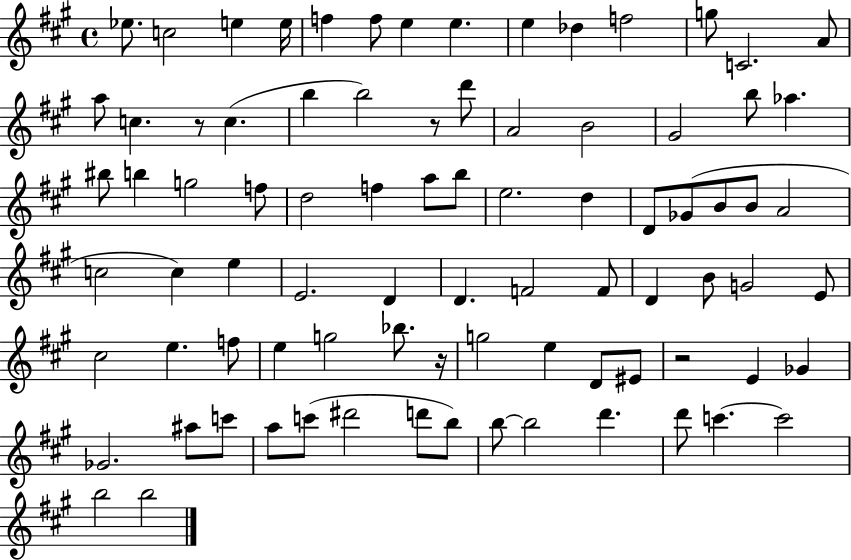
X:1
T:
M:C
L:1/8
K:A
_e3/2 =c4 =e2 =e/2 | =f2 =f e2 e3 | e2 _d2 =f4 | =g =C6 A |
a =c3 z (=c3 | b2 b4) z d' | A4 B4 | G4 b _a3 |
^b =b2 =g4 =f | d4 =f2 a b | e6 d2 | D (_G B B A4 |
=c4 =c2) e2 | E6 D2 | D3 =F4 =F | D2 B =G4 E |
c4 e3 =f | e2 =g4 _b3/2 z/2 | =g4 e2 D ^E | z4 E2 _G2 |
_G6 ^a =c' | a (=c' ^d'4 =d' b) | b- b4 d'3 | d' =c'3- =c'4 |
b4 b4 |]